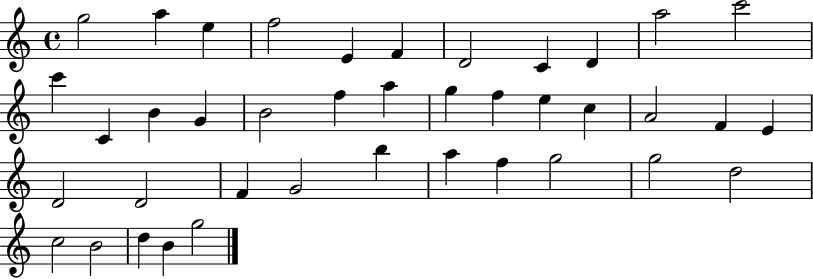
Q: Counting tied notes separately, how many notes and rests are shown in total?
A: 40